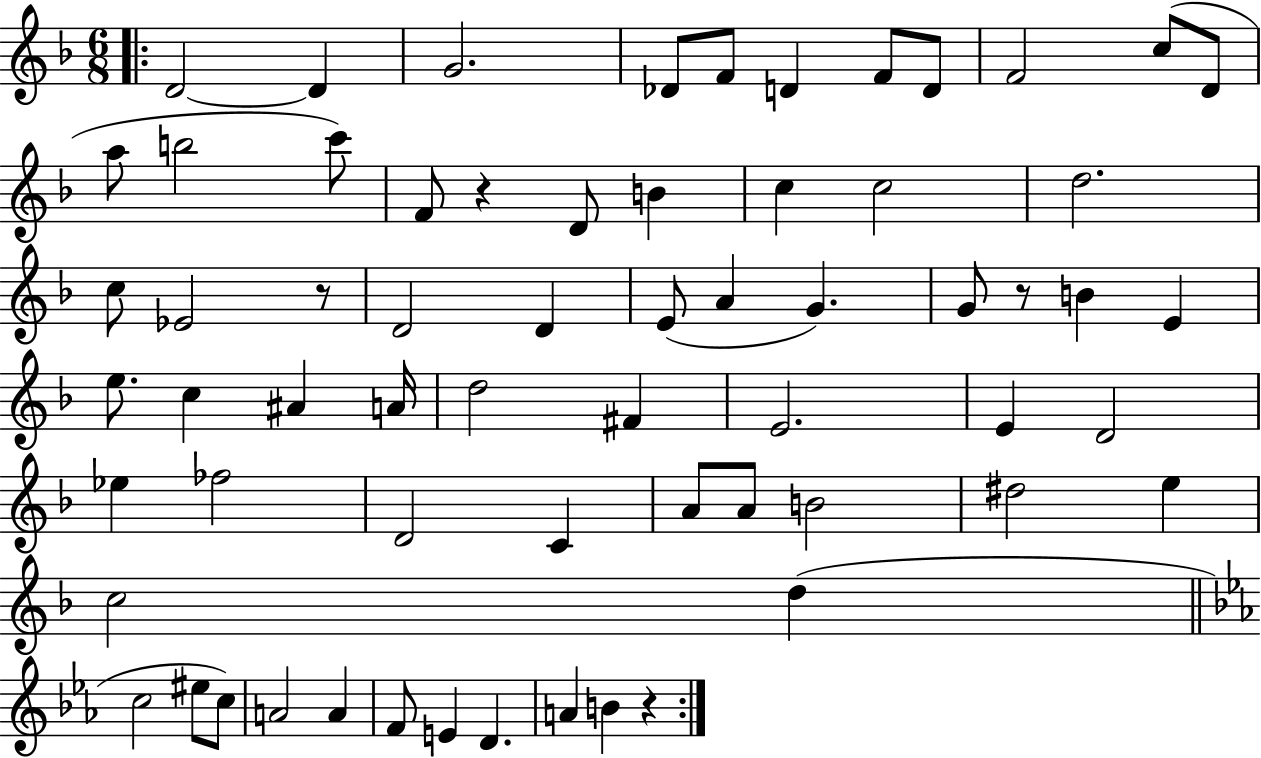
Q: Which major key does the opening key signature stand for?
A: F major